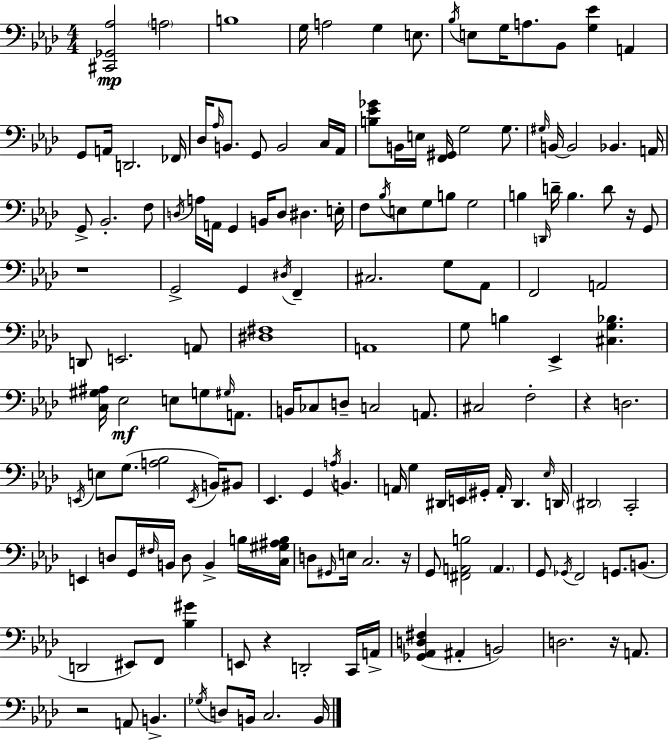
[C#2,Gb2,Ab3]/h A3/h B3/w G3/s A3/h G3/q E3/e. {Bb3/s} E3/e G3/s A3/e. Bb2/e [G3,Eb4]/q A2/q G2/e A2/s D2/h. Fb2/s Db3/s {Ab3/s} B2/e. G2/e B2/h C3/s Ab2/s [B3,Eb4,Gb4]/e B2/s E3/s [F2,G#2]/s G3/h G3/e. {G#3/s} B2/s B2/h Bb2/q. A2/s G2/e Bb2/h. F3/e {D3/s} A3/s A2/s G2/q B2/s D3/e D#3/q. E3/s F3/e {Bb3/s} E3/e G3/e B3/e G3/h B3/q {D2/s} D4/s B3/q. D4/e R/s G2/e R/w G2/h G2/q {D#3/s} F2/q C#3/h. G3/e Ab2/e F2/h A2/h D2/e E2/h. A2/e [D#3,F#3]/w A2/w G3/e B3/q Eb2/q [C#3,G3,Bb3]/q. [C3,G#3,A#3]/s Eb3/h E3/e G3/e {G#3/s} A2/e. B2/s Cb3/e D3/e C3/h A2/e. C#3/h F3/h R/q D3/h. {E2/s} E3/e G3/e. [A3,Bb3]/h {E2/s} B2/s B#2/e Eb2/q. G2/q {A3/s} B2/q. A2/s G3/q D#2/s E2/s G#2/s A2/s D#2/q. {Eb3/s} D2/s D#2/h C2/h E2/q D3/e G2/s {F#3/s} B2/s D3/e B2/q B3/s [C3,G#3,A#3,B3]/s D3/e {G#2/s} E3/s C3/h. R/s G2/e [F#2,A2,B3]/h A2/q. G2/e {Gb2/s} F2/h G2/e. B2/e. D2/h E#2/e F2/e [Bb3,G#4]/q E2/e R/q D2/h C2/s A2/s [Gb2,Ab2,D3,F#3]/q A#2/q B2/h D3/h. R/s A2/e. R/h A2/e B2/q. {Gb3/s} D3/e B2/s C3/h. B2/s